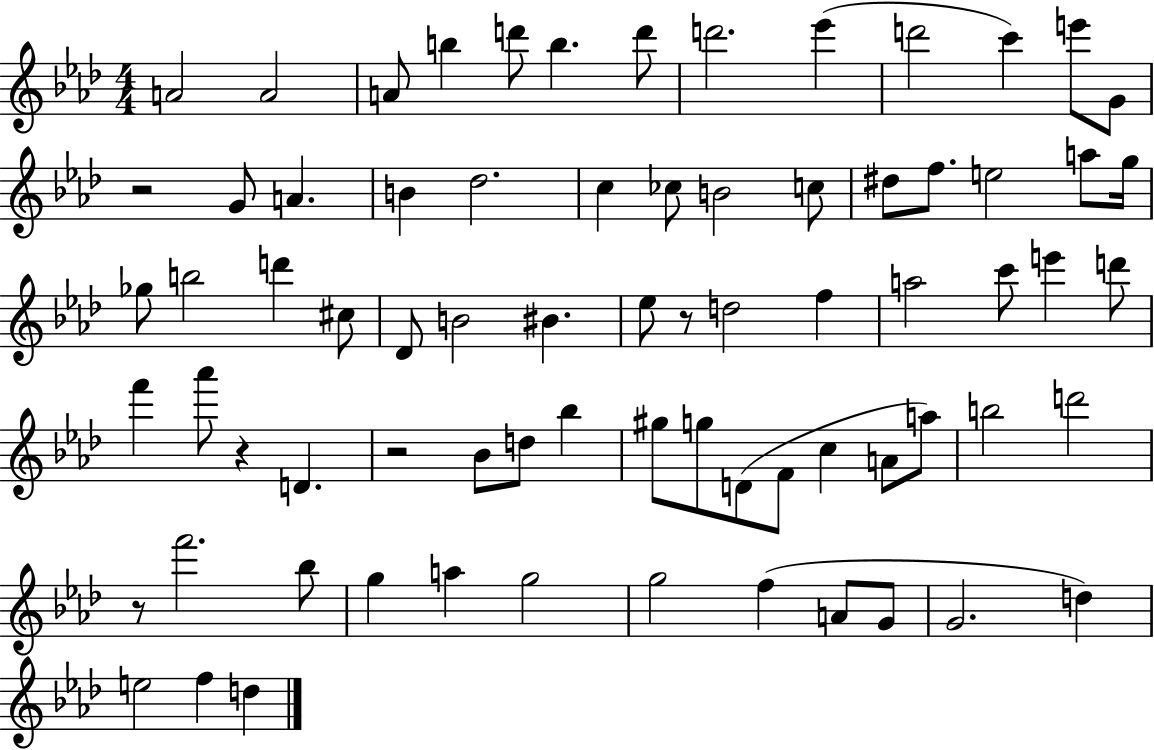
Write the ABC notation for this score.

X:1
T:
M:4/4
L:1/8
K:Ab
=A4 =A4 | =A =b2 =d' =b3 =d' | =d'6 (e'2 | =d'4 c'2) =e' G |
z4 G =A3 | =B2 d6 | c2 _c =B4 =c | ^d f3/2 =e4 =a g/2 |
_g =b4 =d'2 ^c | D =B4 ^B3 | e z =d4 f2 | =a4 c' =e'2 =d' |
f'2 a' z2 =D3 | z4 B =d b2 | ^g =g (=D F c2 =A =a) | =b4 =d'4 |
z f'6 b | g2 =a2 g4 | g4 (f2 =A G | G6 =d2) |
=e4 f2 =d2 |]